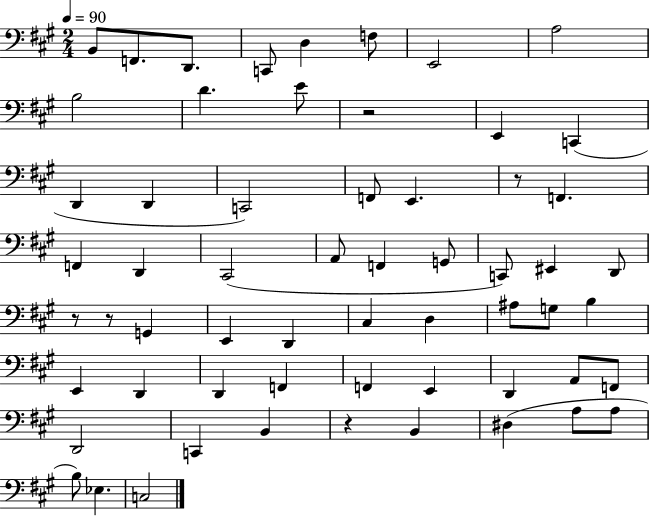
X:1
T:
M:2/4
L:1/8
Q:1/4=90
K:A clef=bass
B,, =F,,3/2 D,,3/2 | =C,, D,2 =F, | E,,4 | A,4 |
B,4 | D3 E | z4 | E,,2 (=C,,2 |
D,,2 D,,2 | =C,,4) | =F,, E,,3 | z =F,,3 |
=F,,2 D,,2 | (C,,4 | A,, =F,,2 =G,, | =C,,) ^E,,2 D,, |
z z =G,,2 | E,,2 D,,2 | C,2 D,2 | ^A, =G, B,2 |
E,,2 D,,2 | D,,2 =F,,2 | =F,,2 E,,2 | D,,2 A,, =F,, |
D,,4 | =C,,2 B,,2 | z2 B,,2 | (^D,2 A, A, |
B,) _E,3 | =C,4 |]